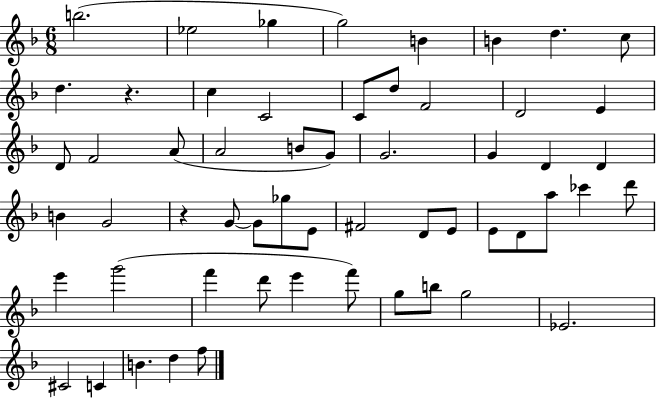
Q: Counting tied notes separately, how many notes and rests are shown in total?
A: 57